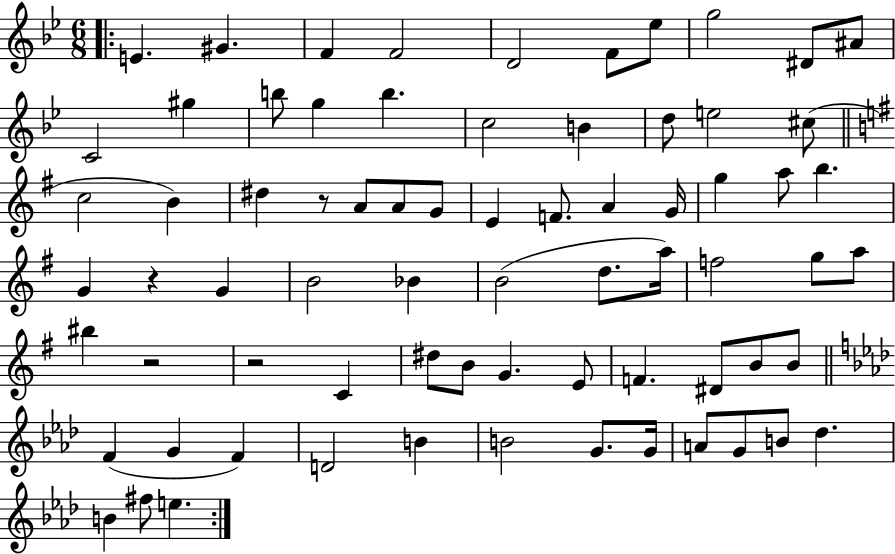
E4/q. G#4/q. F4/q F4/h D4/h F4/e Eb5/e G5/h D#4/e A#4/e C4/h G#5/q B5/e G5/q B5/q. C5/h B4/q D5/e E5/h C#5/e C5/h B4/q D#5/q R/e A4/e A4/e G4/e E4/q F4/e. A4/q G4/s G5/q A5/e B5/q. G4/q R/q G4/q B4/h Bb4/q B4/h D5/e. A5/s F5/h G5/e A5/e B#5/q R/h R/h C4/q D#5/e B4/e G4/q. E4/e F4/q. D#4/e B4/e B4/e F4/q G4/q F4/q D4/h B4/q B4/h G4/e. G4/s A4/e G4/e B4/e Db5/q. B4/q F#5/e E5/q.